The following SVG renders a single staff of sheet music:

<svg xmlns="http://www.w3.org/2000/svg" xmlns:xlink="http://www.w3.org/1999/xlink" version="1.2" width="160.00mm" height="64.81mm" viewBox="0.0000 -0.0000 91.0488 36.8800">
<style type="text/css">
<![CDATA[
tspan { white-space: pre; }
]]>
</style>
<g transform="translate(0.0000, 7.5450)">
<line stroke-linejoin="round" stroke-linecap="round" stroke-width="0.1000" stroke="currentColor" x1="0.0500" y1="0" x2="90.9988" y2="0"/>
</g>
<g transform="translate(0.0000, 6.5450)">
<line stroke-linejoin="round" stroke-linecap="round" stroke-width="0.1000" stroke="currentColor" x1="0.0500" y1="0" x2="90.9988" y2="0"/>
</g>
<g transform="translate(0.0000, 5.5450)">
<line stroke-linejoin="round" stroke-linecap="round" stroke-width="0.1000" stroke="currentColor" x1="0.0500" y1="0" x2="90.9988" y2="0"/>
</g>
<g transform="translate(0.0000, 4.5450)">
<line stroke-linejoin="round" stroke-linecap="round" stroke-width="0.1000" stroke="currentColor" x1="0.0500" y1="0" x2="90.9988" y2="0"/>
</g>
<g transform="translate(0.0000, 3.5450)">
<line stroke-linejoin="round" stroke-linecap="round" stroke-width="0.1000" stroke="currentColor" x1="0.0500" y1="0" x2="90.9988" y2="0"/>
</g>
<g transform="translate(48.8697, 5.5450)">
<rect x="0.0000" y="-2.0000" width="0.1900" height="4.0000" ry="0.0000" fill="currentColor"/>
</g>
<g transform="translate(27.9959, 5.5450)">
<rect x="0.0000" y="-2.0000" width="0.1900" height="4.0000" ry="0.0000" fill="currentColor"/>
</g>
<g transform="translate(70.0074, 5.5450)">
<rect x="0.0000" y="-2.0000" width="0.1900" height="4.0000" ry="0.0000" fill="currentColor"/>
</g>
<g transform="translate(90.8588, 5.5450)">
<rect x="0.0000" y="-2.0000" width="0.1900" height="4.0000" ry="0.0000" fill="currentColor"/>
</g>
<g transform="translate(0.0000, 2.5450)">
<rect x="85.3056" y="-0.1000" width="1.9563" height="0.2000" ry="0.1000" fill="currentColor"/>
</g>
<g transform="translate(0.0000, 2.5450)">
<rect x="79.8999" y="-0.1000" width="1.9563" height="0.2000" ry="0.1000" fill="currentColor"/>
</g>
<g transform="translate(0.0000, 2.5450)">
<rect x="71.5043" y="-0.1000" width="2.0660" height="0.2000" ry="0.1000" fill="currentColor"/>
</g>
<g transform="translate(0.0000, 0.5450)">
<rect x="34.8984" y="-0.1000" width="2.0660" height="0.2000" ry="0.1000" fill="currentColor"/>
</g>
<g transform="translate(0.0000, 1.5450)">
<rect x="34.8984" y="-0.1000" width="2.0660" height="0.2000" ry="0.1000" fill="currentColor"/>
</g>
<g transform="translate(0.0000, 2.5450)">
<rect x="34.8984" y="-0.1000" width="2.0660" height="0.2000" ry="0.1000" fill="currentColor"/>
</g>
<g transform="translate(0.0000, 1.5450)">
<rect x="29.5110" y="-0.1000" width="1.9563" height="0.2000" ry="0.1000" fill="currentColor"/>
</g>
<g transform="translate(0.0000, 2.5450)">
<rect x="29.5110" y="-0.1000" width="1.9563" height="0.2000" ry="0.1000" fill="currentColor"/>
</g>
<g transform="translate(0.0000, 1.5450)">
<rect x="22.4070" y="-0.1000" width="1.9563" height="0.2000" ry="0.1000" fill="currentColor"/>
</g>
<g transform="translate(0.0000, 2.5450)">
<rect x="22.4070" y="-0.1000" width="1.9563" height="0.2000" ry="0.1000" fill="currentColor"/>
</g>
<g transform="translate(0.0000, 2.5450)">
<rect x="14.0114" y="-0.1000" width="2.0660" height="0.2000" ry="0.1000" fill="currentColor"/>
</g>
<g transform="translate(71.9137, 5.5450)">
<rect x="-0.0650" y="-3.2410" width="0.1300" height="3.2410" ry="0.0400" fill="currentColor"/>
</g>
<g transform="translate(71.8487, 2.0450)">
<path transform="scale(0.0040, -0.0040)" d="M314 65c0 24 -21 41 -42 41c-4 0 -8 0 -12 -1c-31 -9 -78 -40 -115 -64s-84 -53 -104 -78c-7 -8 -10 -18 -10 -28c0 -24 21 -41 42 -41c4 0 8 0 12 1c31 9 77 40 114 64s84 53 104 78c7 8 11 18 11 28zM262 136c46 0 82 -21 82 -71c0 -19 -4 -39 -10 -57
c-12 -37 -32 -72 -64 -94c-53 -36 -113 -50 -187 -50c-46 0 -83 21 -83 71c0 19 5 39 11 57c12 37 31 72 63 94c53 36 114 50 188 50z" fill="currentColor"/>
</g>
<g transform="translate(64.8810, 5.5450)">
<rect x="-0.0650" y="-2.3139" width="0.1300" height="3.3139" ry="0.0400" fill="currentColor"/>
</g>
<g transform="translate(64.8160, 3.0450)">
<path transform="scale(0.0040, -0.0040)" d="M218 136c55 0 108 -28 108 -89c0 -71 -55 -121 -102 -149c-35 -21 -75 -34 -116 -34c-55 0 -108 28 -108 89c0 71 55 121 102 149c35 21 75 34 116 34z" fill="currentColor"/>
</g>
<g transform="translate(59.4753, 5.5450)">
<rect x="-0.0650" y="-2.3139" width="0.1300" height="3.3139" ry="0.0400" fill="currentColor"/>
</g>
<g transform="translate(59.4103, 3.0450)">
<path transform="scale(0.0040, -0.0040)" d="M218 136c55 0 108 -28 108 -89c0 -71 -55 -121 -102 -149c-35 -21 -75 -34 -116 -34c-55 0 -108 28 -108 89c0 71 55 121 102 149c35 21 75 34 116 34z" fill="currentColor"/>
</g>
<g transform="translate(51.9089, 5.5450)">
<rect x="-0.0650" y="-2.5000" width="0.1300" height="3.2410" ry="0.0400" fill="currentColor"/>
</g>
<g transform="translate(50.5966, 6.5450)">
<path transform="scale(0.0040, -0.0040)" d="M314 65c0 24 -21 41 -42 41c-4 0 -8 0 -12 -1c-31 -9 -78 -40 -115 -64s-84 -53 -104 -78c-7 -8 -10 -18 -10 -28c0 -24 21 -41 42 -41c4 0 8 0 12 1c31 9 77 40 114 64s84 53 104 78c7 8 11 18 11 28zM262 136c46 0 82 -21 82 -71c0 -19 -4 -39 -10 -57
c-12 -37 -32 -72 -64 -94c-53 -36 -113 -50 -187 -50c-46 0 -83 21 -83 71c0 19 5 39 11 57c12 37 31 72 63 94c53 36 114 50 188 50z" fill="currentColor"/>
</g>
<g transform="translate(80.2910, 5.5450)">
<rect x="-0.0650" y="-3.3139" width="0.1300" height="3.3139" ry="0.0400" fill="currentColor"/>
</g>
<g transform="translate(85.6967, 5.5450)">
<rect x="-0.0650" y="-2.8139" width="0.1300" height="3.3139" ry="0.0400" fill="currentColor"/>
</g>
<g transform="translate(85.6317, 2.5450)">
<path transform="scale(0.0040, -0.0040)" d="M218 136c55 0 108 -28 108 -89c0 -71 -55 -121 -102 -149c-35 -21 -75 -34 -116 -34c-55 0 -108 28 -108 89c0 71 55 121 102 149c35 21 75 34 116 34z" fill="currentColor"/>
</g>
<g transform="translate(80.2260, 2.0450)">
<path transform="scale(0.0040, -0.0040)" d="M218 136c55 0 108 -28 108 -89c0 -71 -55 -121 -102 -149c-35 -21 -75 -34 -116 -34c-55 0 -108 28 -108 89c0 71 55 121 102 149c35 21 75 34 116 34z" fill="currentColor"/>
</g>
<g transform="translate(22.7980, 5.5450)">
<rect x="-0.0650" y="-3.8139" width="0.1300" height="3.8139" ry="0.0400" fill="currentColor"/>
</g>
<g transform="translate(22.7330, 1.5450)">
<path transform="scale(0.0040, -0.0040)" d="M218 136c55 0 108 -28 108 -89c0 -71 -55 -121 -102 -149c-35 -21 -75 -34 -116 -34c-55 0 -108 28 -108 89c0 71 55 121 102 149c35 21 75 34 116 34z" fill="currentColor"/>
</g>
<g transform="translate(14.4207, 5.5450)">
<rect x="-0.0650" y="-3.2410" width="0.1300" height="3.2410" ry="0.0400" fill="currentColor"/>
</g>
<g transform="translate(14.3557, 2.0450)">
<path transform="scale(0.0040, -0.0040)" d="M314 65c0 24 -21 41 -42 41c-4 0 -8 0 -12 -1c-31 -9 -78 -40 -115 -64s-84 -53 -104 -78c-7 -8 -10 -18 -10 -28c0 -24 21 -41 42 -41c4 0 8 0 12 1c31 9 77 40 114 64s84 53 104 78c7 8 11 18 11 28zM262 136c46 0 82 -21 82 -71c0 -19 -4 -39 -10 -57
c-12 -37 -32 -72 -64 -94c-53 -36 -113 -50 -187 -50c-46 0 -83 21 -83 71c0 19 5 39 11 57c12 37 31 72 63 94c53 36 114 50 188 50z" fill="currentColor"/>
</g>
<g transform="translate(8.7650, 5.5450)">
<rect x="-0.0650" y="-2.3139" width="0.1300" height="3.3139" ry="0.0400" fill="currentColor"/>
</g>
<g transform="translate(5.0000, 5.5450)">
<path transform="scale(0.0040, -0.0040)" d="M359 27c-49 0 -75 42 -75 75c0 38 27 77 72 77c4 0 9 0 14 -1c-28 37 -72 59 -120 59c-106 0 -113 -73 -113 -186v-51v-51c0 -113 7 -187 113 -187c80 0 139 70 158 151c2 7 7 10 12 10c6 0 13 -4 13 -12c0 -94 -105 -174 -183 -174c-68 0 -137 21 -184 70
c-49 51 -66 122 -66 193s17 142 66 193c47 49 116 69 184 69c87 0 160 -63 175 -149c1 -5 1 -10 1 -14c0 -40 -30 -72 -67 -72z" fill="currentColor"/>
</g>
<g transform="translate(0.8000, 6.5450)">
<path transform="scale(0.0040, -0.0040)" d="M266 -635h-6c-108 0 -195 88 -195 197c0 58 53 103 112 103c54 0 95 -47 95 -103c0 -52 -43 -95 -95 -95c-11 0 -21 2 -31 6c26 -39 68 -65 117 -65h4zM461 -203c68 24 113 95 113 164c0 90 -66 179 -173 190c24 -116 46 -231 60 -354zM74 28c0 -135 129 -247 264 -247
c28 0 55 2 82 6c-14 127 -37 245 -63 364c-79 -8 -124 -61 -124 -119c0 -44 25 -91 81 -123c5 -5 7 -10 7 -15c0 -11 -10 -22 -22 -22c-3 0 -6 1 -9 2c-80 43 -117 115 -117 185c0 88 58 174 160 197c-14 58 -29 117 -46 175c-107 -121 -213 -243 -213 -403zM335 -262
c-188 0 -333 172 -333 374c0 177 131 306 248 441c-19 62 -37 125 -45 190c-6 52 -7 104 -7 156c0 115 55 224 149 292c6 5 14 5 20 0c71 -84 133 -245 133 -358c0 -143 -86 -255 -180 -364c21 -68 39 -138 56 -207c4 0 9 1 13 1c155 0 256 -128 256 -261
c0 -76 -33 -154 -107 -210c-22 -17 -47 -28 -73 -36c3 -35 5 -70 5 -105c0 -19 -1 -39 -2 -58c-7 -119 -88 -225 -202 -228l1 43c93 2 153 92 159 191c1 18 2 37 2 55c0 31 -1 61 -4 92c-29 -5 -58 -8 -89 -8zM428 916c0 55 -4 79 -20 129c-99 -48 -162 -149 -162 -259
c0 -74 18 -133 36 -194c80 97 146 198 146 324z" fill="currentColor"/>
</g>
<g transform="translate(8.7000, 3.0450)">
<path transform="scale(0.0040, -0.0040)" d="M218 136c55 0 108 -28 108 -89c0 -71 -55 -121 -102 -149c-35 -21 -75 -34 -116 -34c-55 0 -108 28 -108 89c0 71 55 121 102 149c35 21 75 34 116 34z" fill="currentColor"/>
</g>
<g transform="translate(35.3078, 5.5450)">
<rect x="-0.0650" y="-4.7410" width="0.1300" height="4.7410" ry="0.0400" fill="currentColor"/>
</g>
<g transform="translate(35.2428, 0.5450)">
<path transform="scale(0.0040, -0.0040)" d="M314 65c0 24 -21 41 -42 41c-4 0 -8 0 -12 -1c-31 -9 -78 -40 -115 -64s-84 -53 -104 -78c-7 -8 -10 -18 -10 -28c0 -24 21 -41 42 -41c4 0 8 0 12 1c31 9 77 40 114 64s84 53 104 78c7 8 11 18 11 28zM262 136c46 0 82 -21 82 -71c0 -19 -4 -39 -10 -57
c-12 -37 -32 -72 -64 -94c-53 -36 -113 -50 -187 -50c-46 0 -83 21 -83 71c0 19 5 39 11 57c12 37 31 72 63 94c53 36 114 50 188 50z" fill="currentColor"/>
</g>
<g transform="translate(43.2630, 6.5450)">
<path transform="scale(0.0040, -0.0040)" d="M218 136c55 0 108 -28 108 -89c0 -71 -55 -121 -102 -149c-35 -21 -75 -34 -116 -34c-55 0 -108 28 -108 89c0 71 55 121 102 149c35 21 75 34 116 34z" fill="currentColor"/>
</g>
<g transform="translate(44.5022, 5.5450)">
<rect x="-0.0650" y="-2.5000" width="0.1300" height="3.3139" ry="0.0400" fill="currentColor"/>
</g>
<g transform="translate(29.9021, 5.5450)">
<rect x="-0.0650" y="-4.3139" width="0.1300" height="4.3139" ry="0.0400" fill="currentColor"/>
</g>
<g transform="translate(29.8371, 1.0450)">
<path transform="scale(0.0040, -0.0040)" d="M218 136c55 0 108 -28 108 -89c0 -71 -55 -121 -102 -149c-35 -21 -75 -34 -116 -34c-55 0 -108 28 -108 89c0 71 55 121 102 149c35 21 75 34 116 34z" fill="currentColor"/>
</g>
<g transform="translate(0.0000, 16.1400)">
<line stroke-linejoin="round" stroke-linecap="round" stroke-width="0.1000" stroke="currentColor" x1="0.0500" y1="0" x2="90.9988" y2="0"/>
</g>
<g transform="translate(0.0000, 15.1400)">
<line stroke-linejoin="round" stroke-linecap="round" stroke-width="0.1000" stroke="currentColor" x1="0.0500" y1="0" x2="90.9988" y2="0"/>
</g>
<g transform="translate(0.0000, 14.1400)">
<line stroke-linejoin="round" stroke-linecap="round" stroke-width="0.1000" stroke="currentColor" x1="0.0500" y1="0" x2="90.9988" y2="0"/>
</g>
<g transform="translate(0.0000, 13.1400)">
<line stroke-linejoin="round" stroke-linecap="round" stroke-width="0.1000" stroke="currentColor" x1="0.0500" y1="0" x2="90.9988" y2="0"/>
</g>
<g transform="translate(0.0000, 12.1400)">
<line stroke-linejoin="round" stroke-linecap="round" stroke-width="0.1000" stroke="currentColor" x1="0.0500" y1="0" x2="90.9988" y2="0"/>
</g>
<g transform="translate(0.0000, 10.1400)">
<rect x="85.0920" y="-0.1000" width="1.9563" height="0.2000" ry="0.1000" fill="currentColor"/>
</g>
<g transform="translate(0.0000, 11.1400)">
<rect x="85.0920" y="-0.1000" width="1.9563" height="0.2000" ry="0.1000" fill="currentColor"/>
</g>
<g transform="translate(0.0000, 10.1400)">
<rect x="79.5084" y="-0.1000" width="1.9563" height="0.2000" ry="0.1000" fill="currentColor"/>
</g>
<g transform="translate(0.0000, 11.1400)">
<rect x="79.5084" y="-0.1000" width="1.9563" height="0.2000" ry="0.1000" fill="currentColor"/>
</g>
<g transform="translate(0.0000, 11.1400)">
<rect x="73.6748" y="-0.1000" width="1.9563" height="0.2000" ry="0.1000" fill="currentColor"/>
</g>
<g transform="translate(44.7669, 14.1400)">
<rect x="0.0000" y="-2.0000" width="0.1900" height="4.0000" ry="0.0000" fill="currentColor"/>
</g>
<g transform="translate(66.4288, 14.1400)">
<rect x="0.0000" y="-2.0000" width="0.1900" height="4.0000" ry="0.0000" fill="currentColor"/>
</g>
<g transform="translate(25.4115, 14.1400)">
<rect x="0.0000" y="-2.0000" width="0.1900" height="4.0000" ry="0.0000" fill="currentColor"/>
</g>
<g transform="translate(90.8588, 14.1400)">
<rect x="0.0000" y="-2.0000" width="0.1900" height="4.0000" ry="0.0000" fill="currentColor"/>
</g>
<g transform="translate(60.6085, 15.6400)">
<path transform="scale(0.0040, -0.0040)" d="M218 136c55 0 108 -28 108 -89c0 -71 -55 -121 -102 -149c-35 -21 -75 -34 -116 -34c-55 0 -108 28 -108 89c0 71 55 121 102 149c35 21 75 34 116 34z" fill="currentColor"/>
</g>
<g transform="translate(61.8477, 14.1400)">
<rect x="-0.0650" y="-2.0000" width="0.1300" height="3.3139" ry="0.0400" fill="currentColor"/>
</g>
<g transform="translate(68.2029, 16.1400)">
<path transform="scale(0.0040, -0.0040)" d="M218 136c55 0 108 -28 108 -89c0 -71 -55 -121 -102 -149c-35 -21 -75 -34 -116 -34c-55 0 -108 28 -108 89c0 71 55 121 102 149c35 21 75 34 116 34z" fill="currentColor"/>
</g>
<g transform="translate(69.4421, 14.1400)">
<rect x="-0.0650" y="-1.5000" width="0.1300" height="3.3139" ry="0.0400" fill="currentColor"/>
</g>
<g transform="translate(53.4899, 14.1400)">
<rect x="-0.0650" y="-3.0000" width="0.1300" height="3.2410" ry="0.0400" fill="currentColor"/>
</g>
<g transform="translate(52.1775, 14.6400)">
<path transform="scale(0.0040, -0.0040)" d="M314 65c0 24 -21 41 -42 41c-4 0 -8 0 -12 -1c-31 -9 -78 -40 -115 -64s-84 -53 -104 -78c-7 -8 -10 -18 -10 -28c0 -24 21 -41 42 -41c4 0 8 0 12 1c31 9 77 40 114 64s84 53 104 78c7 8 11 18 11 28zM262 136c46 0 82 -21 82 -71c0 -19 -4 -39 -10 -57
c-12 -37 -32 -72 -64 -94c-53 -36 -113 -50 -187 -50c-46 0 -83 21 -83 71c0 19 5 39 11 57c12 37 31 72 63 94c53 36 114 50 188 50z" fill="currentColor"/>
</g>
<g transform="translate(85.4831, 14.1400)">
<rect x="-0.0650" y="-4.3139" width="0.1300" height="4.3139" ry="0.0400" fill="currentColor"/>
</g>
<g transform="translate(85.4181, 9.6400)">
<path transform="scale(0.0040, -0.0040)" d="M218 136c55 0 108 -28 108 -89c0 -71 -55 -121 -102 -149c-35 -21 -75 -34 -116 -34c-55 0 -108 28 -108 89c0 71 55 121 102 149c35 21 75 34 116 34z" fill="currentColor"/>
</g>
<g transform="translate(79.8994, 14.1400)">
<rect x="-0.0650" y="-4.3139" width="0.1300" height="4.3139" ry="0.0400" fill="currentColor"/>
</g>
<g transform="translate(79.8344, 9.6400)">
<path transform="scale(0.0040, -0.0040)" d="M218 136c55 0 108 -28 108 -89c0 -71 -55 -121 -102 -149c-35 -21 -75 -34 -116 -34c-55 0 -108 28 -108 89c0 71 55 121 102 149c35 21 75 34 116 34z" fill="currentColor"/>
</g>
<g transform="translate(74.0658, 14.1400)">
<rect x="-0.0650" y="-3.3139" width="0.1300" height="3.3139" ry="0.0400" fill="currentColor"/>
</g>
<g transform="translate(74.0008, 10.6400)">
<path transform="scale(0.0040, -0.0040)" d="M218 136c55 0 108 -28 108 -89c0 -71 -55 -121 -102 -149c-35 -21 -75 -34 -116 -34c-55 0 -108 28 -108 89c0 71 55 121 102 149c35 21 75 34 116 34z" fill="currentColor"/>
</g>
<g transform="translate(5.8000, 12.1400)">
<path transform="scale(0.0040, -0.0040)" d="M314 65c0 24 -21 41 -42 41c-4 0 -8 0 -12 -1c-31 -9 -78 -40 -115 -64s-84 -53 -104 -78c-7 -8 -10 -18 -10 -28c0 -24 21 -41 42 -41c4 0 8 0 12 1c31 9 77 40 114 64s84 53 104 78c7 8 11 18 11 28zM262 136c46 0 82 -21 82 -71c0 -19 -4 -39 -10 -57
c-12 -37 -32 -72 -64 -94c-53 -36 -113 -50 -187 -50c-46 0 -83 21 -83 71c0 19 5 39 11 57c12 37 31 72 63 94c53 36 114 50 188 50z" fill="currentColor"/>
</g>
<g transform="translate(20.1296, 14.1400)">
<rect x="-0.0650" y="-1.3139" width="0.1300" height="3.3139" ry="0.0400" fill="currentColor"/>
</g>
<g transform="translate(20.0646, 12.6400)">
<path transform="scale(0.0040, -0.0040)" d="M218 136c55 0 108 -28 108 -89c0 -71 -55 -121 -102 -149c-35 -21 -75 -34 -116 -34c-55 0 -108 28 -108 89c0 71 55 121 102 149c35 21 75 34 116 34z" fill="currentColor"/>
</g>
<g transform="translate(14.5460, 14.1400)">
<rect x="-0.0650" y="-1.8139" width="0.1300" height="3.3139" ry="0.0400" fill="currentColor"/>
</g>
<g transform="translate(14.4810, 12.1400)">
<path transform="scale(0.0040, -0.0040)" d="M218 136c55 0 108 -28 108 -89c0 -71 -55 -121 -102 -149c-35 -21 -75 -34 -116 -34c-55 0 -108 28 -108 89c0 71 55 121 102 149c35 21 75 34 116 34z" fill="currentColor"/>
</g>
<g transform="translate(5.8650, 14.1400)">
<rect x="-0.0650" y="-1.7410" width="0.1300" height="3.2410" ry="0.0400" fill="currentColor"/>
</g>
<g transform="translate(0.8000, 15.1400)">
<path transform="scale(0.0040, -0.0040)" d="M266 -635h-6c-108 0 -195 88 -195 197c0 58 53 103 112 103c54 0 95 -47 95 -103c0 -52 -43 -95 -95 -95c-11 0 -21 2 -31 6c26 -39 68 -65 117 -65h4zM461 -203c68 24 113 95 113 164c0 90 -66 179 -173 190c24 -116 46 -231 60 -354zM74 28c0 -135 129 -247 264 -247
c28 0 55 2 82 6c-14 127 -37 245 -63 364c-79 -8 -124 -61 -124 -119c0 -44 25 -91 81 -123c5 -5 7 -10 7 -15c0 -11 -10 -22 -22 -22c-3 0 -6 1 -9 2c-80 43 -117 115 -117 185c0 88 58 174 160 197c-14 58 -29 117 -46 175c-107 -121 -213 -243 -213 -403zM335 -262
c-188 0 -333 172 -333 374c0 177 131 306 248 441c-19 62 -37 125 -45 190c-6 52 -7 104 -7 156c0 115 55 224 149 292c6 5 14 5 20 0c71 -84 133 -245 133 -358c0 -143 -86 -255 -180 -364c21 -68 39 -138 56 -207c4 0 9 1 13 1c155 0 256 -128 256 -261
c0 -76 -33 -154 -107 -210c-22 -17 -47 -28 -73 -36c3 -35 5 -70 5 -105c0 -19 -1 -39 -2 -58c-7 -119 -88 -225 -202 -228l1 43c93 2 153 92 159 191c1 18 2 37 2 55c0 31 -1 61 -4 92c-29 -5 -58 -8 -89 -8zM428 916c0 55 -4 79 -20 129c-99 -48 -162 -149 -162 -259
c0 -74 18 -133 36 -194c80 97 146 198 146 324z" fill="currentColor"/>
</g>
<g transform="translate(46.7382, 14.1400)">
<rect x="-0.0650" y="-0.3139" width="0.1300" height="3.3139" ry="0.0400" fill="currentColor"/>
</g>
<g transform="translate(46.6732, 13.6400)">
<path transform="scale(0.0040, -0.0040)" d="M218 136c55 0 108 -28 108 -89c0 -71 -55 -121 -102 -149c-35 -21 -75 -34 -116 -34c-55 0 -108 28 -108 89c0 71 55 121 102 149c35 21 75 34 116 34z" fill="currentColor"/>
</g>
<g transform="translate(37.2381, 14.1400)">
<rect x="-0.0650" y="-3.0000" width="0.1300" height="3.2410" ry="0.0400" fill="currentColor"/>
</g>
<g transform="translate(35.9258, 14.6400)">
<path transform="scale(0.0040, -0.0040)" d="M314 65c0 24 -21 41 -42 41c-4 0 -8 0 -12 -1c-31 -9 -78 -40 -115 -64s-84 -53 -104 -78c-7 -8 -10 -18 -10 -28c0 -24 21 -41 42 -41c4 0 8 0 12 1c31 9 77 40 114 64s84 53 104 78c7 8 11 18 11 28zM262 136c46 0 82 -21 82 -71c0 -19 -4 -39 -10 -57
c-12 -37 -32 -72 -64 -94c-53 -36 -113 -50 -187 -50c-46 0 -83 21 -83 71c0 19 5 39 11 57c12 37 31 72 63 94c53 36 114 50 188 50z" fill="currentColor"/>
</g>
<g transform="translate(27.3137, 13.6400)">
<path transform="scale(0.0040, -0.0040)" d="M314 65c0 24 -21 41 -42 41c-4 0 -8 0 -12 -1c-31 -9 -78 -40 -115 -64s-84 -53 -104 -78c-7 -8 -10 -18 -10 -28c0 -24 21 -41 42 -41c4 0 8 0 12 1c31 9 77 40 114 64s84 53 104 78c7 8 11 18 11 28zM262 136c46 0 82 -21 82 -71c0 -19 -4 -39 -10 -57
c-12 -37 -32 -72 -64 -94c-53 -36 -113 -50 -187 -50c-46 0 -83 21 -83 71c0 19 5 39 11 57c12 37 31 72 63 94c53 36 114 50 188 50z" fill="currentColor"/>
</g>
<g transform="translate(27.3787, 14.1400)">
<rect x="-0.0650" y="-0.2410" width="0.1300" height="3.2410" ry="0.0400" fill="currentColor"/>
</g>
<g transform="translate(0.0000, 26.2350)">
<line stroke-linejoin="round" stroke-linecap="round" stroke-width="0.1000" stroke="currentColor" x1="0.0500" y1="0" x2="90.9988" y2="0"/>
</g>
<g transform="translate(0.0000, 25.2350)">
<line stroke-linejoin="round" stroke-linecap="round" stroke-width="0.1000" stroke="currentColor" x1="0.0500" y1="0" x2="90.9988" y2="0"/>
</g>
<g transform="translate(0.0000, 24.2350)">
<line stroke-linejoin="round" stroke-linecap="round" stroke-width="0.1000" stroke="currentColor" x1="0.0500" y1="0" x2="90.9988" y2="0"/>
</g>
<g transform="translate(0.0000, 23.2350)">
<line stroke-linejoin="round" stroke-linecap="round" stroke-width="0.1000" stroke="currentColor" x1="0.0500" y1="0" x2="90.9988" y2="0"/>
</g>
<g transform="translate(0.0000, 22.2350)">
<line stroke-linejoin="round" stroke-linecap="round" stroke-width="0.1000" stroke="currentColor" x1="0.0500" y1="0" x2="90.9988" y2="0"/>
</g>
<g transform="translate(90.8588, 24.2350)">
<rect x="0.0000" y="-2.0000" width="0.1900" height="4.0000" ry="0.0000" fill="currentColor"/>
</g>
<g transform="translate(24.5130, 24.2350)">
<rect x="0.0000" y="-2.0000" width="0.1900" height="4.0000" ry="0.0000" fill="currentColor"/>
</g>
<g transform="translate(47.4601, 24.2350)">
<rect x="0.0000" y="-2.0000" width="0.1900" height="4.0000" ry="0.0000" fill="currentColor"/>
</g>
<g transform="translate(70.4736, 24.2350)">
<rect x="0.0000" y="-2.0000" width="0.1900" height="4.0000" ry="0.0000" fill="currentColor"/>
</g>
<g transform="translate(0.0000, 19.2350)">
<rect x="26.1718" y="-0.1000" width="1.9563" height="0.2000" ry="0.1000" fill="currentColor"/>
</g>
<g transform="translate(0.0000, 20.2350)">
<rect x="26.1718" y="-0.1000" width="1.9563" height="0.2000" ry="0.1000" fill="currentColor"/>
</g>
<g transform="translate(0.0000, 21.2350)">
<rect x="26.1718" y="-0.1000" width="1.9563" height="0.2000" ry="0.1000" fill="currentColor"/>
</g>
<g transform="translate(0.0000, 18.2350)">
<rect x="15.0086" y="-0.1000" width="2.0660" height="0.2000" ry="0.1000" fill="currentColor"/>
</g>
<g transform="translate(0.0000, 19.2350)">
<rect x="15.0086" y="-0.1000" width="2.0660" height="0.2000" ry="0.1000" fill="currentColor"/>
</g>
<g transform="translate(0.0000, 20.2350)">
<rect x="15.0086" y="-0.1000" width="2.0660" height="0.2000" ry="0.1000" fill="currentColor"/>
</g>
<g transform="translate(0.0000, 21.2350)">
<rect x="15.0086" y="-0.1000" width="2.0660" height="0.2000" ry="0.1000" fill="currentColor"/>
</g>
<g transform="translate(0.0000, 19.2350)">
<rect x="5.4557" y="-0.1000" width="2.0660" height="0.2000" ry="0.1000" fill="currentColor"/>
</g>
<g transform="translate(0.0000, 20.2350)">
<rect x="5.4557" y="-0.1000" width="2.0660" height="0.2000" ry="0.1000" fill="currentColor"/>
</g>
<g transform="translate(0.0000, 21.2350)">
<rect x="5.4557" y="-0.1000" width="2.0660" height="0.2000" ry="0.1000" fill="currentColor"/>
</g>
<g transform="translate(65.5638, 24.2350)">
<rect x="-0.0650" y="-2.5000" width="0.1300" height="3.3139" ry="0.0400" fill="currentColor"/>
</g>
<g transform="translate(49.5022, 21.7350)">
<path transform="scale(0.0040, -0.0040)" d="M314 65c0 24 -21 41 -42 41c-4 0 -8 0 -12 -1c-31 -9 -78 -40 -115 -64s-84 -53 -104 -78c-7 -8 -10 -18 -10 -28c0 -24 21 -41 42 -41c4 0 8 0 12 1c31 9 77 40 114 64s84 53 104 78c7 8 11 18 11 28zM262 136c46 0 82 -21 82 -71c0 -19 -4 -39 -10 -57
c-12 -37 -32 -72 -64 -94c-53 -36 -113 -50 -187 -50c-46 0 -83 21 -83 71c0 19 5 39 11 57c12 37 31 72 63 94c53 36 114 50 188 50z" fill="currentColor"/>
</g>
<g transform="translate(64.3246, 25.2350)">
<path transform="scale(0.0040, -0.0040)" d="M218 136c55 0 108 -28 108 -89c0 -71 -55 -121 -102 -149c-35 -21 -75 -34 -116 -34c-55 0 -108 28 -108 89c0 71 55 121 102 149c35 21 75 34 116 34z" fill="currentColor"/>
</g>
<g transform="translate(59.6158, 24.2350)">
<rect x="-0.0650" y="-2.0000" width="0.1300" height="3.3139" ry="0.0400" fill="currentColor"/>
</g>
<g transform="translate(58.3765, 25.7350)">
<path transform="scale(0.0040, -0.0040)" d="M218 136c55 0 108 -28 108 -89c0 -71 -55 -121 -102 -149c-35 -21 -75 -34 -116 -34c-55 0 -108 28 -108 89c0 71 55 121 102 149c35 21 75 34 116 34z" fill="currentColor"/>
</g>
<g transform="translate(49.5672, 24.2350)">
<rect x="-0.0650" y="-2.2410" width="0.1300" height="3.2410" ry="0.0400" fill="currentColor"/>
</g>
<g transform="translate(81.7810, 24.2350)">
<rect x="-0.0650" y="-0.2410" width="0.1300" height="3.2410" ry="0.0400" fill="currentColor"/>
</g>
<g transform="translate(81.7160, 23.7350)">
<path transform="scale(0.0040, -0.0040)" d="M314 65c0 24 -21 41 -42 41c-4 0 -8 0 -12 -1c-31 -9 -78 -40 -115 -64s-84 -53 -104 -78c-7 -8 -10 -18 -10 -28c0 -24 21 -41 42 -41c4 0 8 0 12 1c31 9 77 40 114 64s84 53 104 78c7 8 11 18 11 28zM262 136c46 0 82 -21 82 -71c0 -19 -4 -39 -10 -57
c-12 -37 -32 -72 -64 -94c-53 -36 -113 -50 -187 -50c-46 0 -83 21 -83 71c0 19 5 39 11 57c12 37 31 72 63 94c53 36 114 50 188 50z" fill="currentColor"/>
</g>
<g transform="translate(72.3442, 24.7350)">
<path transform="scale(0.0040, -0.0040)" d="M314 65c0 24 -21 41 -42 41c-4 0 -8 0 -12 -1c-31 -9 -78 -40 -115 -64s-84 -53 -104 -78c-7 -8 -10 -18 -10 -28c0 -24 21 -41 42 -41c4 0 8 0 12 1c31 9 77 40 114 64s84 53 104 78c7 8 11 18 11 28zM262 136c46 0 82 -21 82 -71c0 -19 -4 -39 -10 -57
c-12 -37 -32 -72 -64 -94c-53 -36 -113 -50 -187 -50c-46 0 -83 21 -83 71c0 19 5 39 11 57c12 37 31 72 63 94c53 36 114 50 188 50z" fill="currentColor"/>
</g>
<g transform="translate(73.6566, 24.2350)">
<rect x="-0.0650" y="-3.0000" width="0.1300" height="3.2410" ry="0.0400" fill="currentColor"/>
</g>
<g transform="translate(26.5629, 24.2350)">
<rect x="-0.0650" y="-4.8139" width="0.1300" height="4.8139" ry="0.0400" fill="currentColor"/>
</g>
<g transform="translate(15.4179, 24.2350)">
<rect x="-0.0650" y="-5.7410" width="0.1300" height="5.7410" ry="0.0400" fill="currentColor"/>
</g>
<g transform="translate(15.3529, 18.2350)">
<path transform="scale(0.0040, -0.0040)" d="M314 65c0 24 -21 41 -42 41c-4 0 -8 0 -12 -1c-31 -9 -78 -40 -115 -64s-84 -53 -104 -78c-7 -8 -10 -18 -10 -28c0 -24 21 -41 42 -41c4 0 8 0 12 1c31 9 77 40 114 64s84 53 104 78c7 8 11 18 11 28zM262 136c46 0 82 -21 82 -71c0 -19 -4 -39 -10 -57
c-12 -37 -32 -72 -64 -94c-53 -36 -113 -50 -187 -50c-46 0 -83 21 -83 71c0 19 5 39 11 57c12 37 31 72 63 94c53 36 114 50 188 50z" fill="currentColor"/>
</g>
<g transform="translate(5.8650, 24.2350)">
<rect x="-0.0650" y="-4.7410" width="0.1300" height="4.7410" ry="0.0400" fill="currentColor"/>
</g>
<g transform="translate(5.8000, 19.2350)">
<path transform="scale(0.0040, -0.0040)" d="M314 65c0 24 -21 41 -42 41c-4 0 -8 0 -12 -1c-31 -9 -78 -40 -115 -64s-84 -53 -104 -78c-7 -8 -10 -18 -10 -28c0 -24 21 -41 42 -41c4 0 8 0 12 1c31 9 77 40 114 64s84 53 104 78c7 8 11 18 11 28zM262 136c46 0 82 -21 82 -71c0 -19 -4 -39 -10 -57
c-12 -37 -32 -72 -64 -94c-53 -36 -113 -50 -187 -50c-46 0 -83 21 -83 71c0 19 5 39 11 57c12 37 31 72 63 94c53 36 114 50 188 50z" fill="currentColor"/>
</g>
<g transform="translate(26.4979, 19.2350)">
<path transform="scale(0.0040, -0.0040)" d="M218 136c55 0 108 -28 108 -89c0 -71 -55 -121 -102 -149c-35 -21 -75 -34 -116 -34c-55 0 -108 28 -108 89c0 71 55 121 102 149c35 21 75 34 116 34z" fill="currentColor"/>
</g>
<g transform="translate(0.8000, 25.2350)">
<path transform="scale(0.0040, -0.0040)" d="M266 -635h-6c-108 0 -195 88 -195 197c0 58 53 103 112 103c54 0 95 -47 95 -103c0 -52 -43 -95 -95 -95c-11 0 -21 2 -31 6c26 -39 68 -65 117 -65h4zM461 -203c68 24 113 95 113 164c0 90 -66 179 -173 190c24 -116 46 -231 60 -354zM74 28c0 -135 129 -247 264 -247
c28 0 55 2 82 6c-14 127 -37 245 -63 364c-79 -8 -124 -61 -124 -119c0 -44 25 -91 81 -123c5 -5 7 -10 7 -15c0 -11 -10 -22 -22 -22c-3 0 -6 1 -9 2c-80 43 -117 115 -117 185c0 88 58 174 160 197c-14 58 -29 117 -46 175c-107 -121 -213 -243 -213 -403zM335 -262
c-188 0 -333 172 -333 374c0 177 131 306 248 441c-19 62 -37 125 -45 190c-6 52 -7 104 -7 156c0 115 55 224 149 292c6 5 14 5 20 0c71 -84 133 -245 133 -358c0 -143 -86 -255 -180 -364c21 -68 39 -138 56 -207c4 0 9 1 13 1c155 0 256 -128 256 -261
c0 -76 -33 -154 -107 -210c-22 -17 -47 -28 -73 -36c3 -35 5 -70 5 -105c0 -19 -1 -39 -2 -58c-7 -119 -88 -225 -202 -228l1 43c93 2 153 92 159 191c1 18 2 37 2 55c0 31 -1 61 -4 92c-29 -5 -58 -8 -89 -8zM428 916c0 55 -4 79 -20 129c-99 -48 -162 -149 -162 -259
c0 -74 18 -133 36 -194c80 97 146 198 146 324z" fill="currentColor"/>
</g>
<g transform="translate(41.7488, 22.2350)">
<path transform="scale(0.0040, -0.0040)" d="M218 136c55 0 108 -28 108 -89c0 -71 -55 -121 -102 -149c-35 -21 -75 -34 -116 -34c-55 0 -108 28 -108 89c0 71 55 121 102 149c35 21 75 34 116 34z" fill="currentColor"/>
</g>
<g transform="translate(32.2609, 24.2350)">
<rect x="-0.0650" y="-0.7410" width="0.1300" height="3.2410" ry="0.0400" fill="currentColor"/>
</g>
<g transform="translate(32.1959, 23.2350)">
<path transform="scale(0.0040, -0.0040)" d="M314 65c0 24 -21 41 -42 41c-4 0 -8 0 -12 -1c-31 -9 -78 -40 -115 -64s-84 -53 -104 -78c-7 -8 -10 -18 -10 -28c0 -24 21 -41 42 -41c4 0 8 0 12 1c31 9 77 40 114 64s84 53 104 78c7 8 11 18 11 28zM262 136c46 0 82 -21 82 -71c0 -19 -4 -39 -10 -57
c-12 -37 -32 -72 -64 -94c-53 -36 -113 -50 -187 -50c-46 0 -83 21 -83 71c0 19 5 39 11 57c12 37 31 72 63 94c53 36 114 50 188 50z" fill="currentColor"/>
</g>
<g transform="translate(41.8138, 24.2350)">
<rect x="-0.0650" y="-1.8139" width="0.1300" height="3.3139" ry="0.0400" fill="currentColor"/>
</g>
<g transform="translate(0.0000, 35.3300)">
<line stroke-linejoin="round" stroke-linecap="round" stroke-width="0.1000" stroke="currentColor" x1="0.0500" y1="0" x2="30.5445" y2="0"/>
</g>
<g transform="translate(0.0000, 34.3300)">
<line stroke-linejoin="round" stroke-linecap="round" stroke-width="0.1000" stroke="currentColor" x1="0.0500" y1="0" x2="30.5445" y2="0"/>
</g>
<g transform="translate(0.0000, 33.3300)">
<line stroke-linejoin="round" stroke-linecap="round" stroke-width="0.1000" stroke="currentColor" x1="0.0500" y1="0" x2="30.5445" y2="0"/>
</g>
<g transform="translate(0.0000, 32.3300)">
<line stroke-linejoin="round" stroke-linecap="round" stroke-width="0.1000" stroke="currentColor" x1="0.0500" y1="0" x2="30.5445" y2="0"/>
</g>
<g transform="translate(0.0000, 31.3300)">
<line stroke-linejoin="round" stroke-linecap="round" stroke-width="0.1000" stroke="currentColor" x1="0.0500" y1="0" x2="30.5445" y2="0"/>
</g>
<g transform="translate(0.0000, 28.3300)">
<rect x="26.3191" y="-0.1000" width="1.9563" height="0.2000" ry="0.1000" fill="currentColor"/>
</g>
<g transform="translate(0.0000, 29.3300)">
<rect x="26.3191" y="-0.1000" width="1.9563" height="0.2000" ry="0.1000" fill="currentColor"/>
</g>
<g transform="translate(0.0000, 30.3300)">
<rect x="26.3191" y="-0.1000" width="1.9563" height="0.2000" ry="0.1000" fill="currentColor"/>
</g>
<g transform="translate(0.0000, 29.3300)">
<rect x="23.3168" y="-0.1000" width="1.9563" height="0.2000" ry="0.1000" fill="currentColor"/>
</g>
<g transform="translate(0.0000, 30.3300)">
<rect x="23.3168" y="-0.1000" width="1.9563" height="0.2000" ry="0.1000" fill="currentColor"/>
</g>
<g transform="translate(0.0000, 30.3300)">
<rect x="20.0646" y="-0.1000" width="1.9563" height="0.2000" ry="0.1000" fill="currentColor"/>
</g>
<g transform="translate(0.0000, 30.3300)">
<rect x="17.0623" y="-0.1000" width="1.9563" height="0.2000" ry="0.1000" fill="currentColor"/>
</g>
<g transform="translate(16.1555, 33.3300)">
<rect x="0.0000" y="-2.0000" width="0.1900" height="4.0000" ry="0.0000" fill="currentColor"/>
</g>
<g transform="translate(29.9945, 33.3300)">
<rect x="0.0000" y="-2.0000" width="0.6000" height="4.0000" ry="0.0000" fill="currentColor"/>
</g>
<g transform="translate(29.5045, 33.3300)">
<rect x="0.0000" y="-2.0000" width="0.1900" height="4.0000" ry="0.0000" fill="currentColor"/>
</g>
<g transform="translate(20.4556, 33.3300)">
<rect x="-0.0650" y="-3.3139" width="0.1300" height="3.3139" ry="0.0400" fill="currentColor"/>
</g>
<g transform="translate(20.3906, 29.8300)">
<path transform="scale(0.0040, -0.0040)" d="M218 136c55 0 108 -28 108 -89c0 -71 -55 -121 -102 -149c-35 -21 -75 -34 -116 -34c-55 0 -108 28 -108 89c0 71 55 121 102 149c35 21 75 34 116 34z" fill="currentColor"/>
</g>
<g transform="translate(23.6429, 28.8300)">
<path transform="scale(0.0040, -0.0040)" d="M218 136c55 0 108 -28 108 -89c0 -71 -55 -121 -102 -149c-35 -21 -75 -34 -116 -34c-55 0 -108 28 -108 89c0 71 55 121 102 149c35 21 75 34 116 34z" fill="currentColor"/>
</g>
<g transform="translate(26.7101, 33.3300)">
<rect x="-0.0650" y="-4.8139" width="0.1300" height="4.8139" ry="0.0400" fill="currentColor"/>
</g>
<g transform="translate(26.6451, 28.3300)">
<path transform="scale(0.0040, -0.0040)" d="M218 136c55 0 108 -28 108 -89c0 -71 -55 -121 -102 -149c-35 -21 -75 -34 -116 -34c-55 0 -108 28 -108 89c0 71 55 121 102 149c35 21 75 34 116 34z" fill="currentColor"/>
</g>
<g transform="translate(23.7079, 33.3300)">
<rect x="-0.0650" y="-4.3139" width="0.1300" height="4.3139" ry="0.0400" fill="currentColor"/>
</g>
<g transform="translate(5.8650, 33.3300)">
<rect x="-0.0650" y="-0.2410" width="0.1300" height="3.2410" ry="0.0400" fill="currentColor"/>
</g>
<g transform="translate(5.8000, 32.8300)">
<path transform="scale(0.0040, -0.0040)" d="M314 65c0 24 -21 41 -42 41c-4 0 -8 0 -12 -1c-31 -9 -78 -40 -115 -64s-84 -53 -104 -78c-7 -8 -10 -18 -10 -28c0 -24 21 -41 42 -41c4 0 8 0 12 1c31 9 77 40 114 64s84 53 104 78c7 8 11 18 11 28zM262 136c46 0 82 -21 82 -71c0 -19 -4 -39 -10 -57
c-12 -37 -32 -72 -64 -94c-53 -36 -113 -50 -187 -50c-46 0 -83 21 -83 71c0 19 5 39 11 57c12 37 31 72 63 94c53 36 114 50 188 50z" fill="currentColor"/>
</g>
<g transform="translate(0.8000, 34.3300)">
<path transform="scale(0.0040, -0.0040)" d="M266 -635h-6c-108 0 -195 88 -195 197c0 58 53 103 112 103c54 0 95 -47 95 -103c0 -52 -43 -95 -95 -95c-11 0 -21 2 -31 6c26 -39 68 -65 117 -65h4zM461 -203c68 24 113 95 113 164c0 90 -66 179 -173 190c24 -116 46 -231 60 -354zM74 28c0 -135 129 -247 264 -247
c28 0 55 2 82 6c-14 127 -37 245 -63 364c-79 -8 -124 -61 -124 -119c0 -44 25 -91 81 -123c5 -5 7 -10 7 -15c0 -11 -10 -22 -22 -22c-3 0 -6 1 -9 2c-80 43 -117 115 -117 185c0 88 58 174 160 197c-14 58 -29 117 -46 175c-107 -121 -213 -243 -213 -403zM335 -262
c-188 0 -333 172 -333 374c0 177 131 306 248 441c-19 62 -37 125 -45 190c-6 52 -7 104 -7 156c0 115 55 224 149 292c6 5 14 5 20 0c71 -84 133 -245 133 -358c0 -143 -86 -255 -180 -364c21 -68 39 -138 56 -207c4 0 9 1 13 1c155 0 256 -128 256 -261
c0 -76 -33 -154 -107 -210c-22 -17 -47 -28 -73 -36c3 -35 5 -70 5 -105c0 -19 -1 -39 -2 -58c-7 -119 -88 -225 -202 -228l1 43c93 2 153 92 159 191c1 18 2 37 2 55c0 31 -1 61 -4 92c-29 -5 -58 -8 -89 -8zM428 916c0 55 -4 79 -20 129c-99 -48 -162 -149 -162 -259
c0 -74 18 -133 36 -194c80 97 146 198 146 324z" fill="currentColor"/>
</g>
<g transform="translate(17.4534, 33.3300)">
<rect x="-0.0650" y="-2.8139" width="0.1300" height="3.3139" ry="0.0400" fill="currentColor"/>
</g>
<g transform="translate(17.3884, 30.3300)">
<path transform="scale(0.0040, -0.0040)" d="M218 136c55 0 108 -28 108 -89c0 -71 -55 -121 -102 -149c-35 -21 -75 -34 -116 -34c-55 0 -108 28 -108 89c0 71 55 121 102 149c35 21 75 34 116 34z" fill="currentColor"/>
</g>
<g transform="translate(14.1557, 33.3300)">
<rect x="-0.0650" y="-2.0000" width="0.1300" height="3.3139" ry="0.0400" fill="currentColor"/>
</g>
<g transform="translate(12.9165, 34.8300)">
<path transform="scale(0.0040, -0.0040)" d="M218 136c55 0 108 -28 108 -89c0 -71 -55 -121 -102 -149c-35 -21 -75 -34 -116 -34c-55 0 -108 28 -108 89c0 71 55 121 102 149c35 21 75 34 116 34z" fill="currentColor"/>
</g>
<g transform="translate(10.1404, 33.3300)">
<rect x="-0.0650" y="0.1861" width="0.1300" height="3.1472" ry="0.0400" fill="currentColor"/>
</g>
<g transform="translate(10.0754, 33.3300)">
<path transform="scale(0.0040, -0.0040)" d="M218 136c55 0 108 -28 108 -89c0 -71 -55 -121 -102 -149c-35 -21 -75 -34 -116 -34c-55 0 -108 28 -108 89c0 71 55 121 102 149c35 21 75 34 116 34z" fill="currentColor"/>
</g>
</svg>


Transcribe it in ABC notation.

X:1
T:
M:C
L:1/8
K:C
g2 b4 c'2 | d'2 e'4 G2 | G4 g2 g2 | b4 b2 a2 |
f4 f2 e2 | c4 A4 | c2 A4 F2 | E2 b2 d'2 d'2 |
e'4 g'4 | e'2 d4 f2 | g4 F2 G2 | A4 c4 |
c4 B2 F2 | a2 b2 d'2 e'2 |]